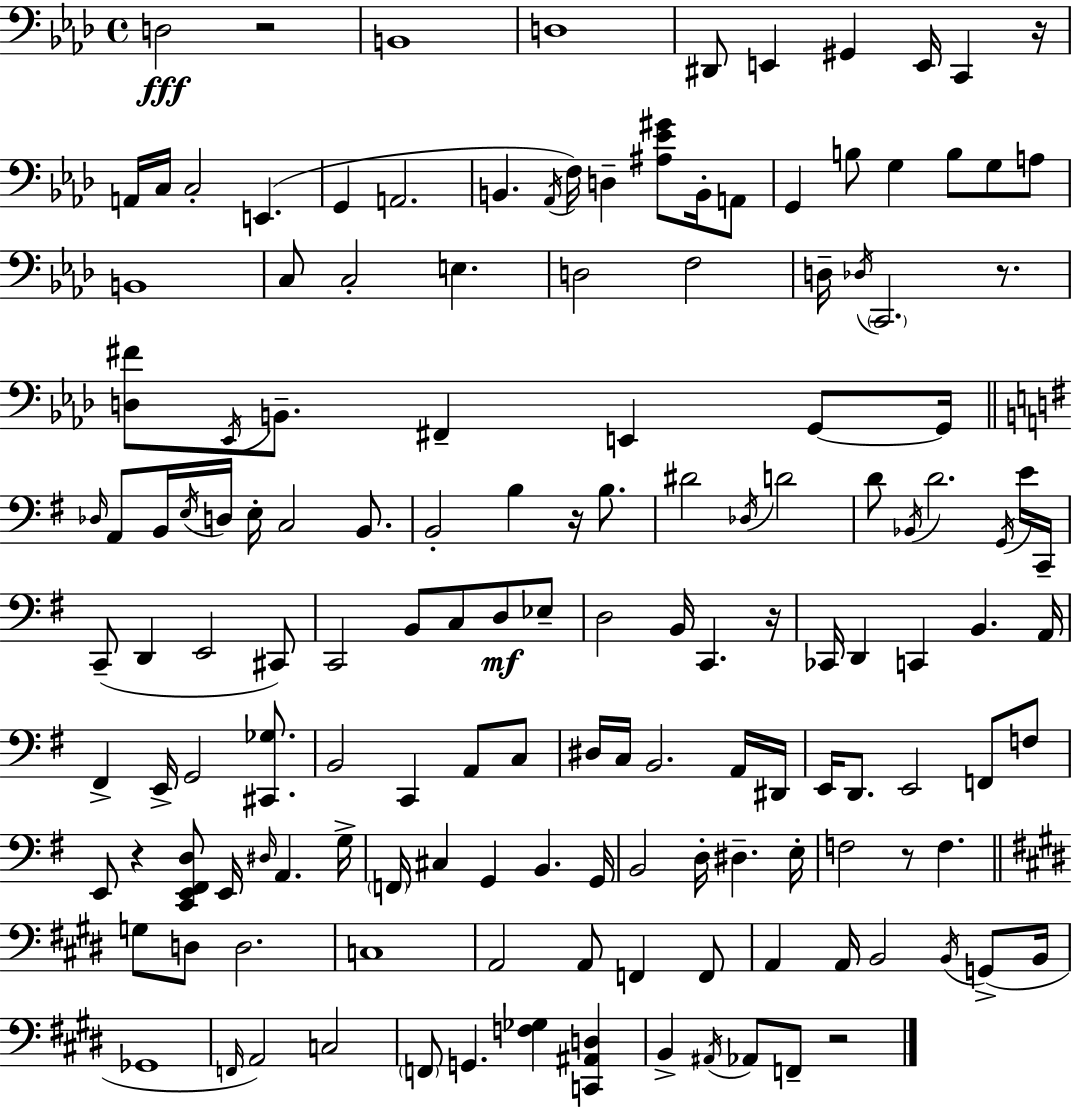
X:1
T:
M:C
L:1/8
K:Fm clef=bass
!fff!=D,4 z4 | =B,,8 | =D,8 | ^D,, =E,,2 ^G,,2 =E,,/2 C,,2 z/2 |
=A,,/2 C,/2 .C,4 (=E,,3 | G,,2 =A,,6 | =B,,3 {/A,,/2} F,/2) !tenuto!=D,2 [^A,E^G] .=B,,/2 =A,, | G,,2 =B, G,2 =B, G, =A, |
=B,,8 | C, .C,4 =E,3 | =D,4 F,4 | !tenuto!=D,/2 {/_D,/2} C,,6 z3/2 |
[=D,^F] {/E,,/2} !tenuto!=B,,3/2 !tenuto!^F,,2 =E,,2 G,,- G,,/2 ||
K:G clef=bass
{_D,/2} A,, B,,/2 {/E,/2} =D,/2 .E,/2 C,4 B,,3/2 | .B,,4 B,2 z/2 B,3/2 | ^D4 {/_D,/2} =D4 | D {/_B,,/2} D6 {/G,,/2} E/2 !tenuto!C,,/2 |
(!tenuto!C,, D,,2 E,,4 ^C,,) | C,,4 B,, C, !mf!D, !tenuto!_E, | D,4 B,,/2 C,,3 z/2 | _C,,/2 D,,2 =C,,2 B,,3 A,,/2 |
!accent!F,,2 !accent!E,,/2 G,,4 [^C,,_G,]3/2 | B,,4 C,,2 A,, C, | ^D,/2 C,/2 B,,6 A,,/2 ^D,,/2 | E,,/2 D,,3/2 E,,4 =F,, =F, |
E,, z2 [C,,E,,F,,D,] E,,/2 {^D,/2} A,,3 !accent!G,/2 | =F,,/2 ^C,2 G,,2 B,,3 G,,/2 | B,,4 .D,/2 !tenuto!^D,3 .E,/2 | =F,4 z =F,3 ||
K:E clef=bass
=G, =D, =D,6 | =C,8 | A,,4 A,, =F,,2 =F,, | A,,2 A,,/2 B,,4 {/B,,/2} (!accent!=G,, B,,/2 |
_G,,8 | {=F,,/2} A,,4) =C,4 | =F,, =G,,3 [=F,_G,]2 [=C,,^A,,=D,]2 | !accent!B,,2 {/^A,,/2} _A,, !tenuto!=F,, z4 |]